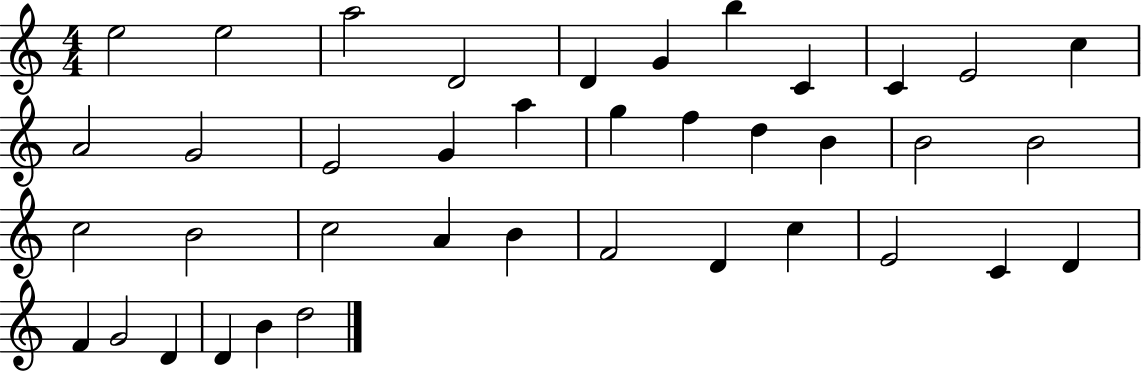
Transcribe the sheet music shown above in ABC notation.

X:1
T:
M:4/4
L:1/8
K:C
e4 e4 | a4 D4 | D2 G2 b2 C2 | C2 E4 c2 |
A4 G4 | E4 G2 a2 | g2 f2 d2 B2 | B4 B4 |
c4 B4 | c4 A2 B2 | F4 D2 c2 | E4 C2 D2 |
F2 G4 D2 | D2 B2 d4 |]